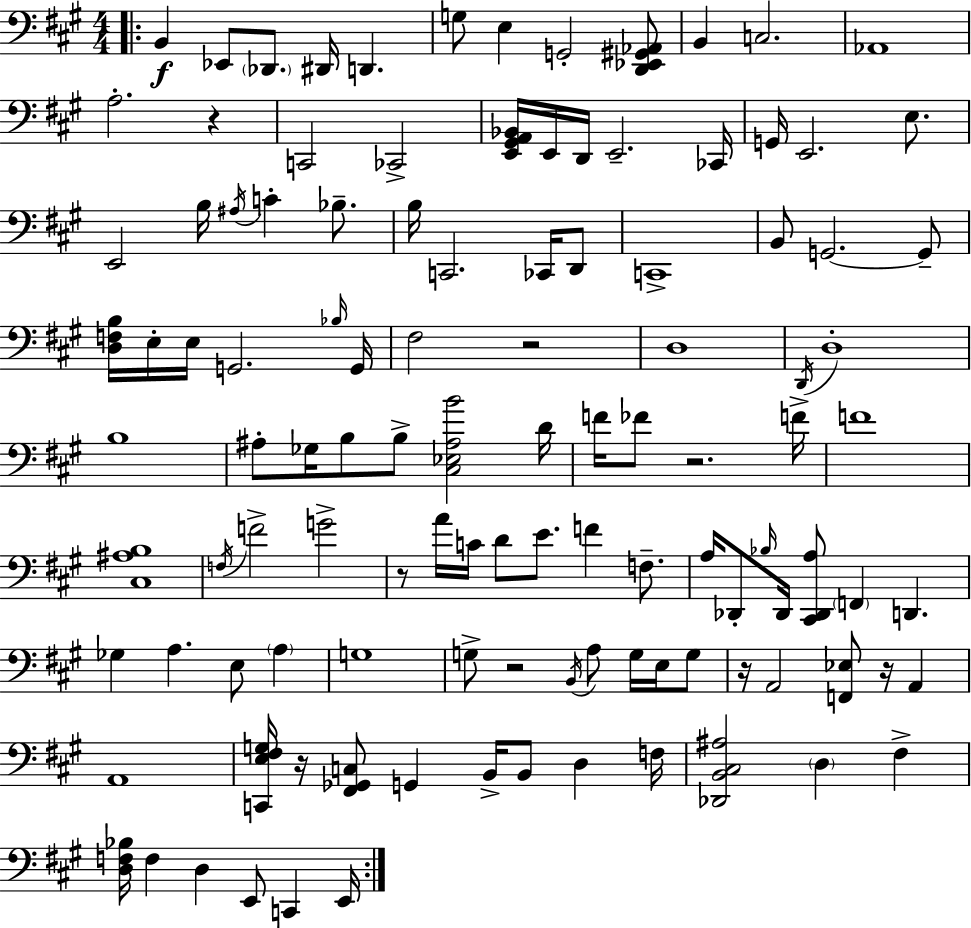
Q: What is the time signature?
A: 4/4